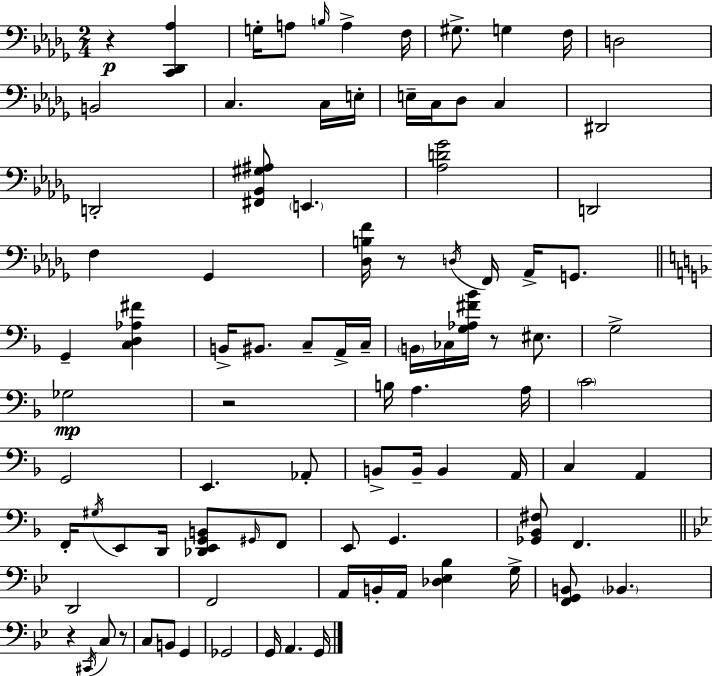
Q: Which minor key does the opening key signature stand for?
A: Bb minor